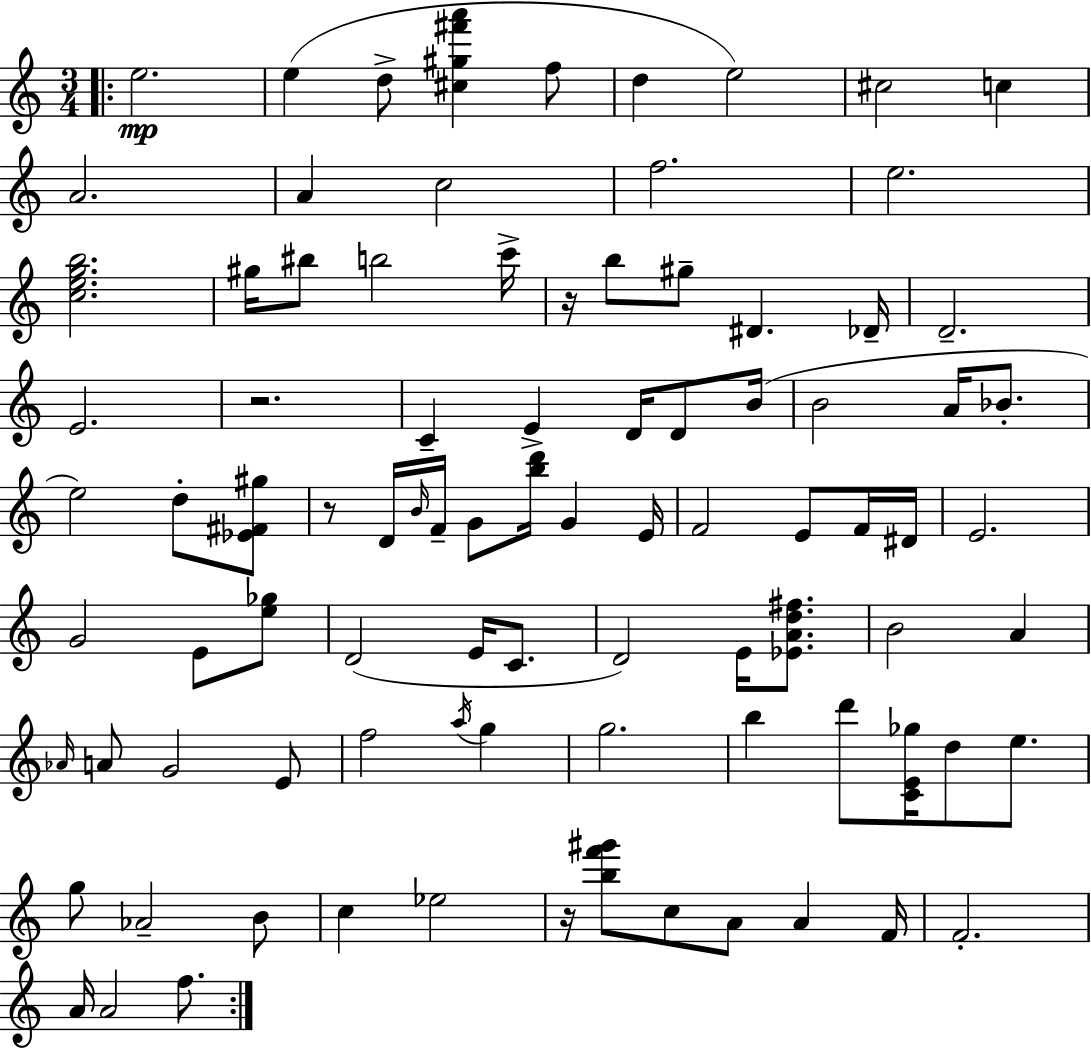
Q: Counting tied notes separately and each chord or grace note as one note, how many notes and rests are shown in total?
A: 90